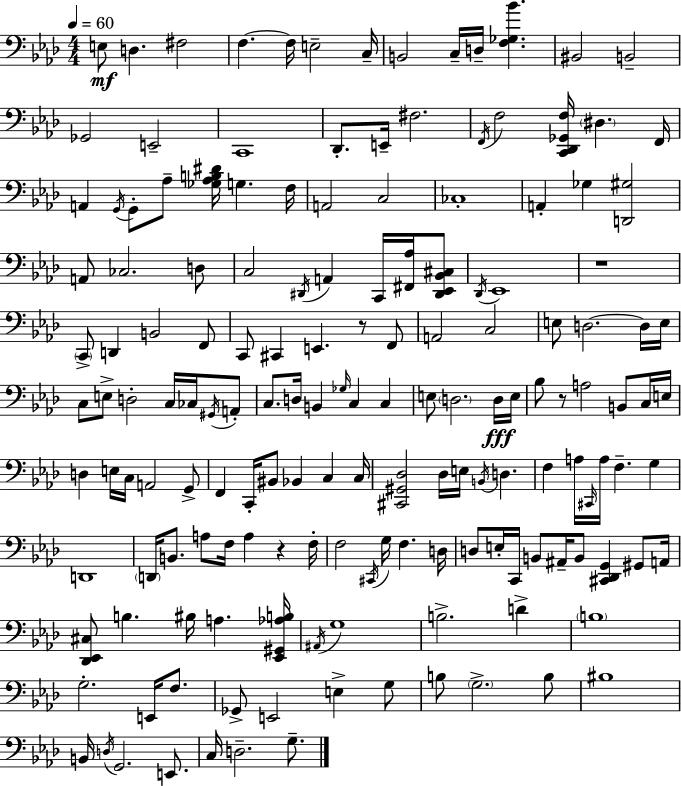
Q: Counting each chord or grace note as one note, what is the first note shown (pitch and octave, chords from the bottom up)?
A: E3